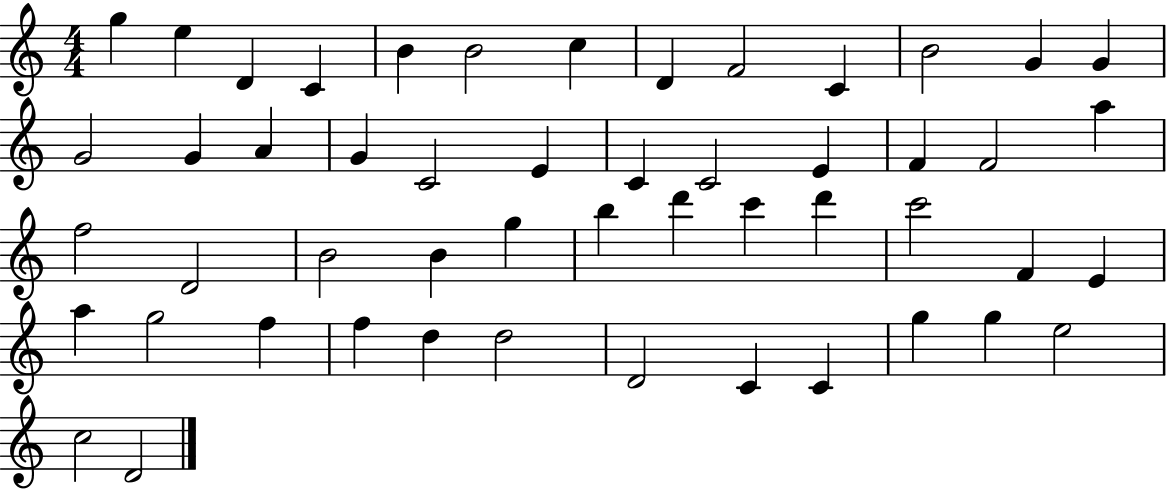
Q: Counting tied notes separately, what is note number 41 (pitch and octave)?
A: F5